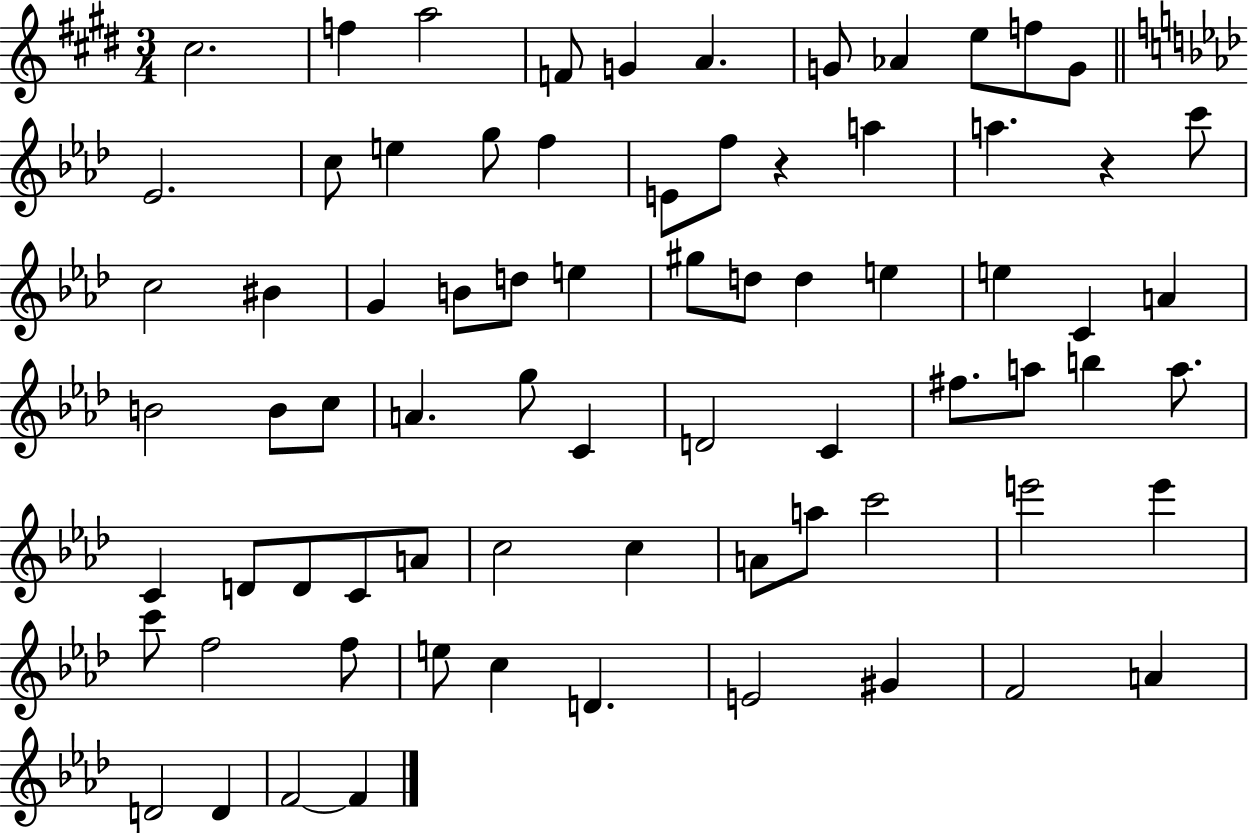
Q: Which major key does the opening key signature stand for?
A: E major